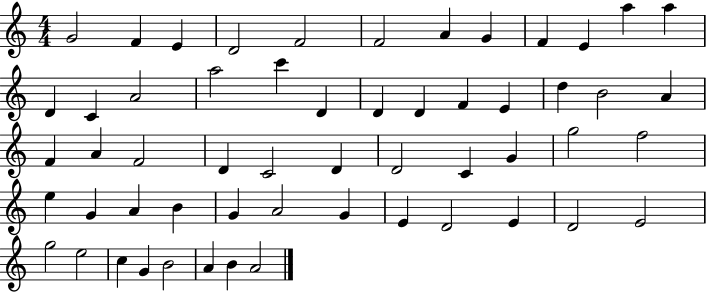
{
  \clef treble
  \numericTimeSignature
  \time 4/4
  \key c \major
  g'2 f'4 e'4 | d'2 f'2 | f'2 a'4 g'4 | f'4 e'4 a''4 a''4 | \break d'4 c'4 a'2 | a''2 c'''4 d'4 | d'4 d'4 f'4 e'4 | d''4 b'2 a'4 | \break f'4 a'4 f'2 | d'4 c'2 d'4 | d'2 c'4 g'4 | g''2 f''2 | \break e''4 g'4 a'4 b'4 | g'4 a'2 g'4 | e'4 d'2 e'4 | d'2 e'2 | \break g''2 e''2 | c''4 g'4 b'2 | a'4 b'4 a'2 | \bar "|."
}